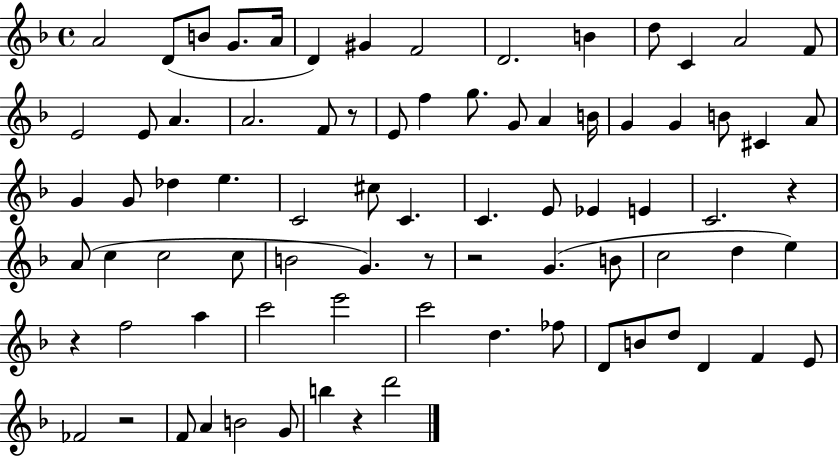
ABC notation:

X:1
T:
M:C
L:1/8
K:F
A4 (D =B G3/2 A/2 | D2) ^G2 F4 | D6 =B2 | d C2 A4 F |
E4 E A3 | A6 F z | E f2 g3/2 G A2 =B/2 | G2 G2 =B ^C2 A |
G2 G _d2 e3 | C4 ^c =C3 | C3 E _E2 =E2 | C6 z2 |
(A c2 c4 c | =B4 G3) z | z4 (G3 =B | c4 d2 e2) |
z2 f4 a2 | c'4 e'4 | c'4 d3 _f | D =B d D2 F2 E |
_F4 z4 | F A2 =B4 G | =b2 z2 d'4 |]